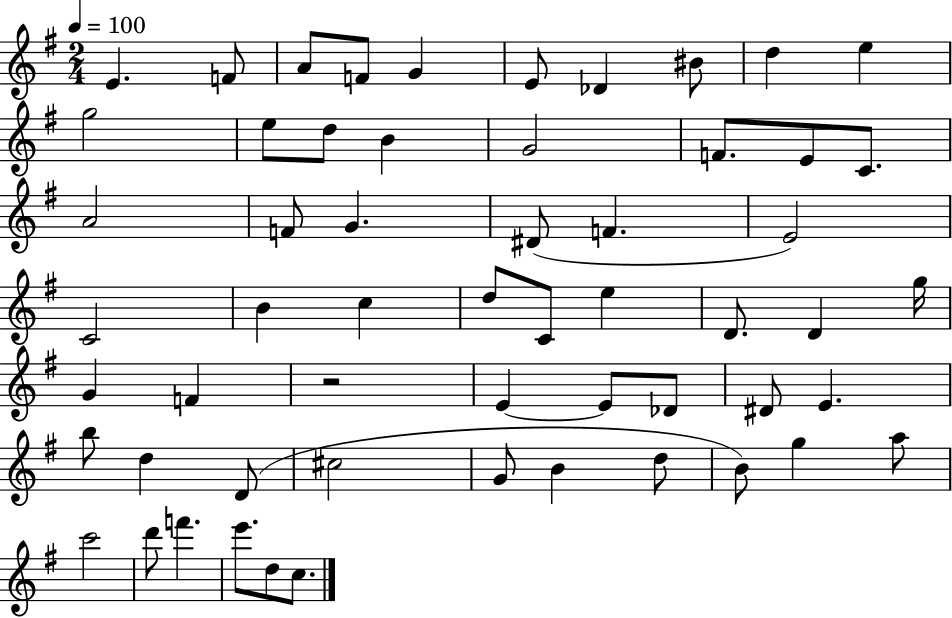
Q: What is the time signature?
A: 2/4